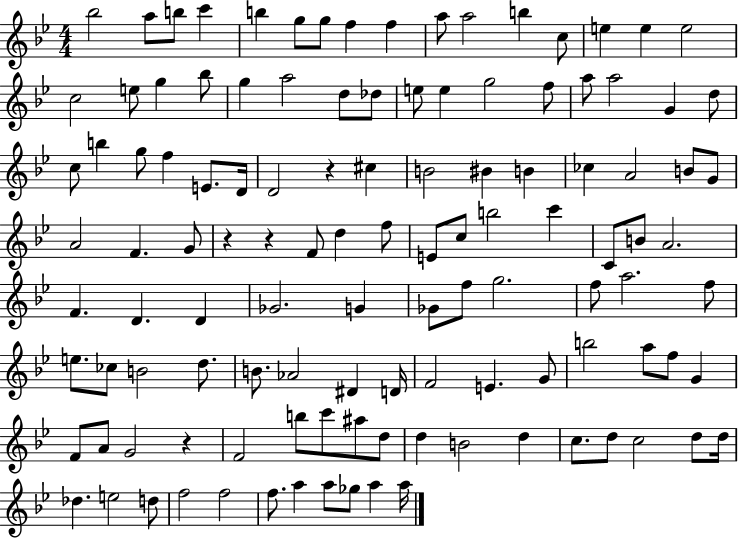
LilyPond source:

{
  \clef treble
  \numericTimeSignature
  \time 4/4
  \key bes \major
  bes''2 a''8 b''8 c'''4 | b''4 g''8 g''8 f''4 f''4 | a''8 a''2 b''4 c''8 | e''4 e''4 e''2 | \break c''2 e''8 g''4 bes''8 | g''4 a''2 d''8 des''8 | e''8 e''4 g''2 f''8 | a''8 a''2 g'4 d''8 | \break c''8 b''4 g''8 f''4 e'8. d'16 | d'2 r4 cis''4 | b'2 bis'4 b'4 | ces''4 a'2 b'8 g'8 | \break a'2 f'4. g'8 | r4 r4 f'8 d''4 f''8 | e'8 c''8 b''2 c'''4 | c'8 b'8 a'2. | \break f'4. d'4. d'4 | ges'2. g'4 | ges'8 f''8 g''2. | f''8 a''2. f''8 | \break e''8. ces''8 b'2 d''8. | b'8. aes'2 dis'4 d'16 | f'2 e'4. g'8 | b''2 a''8 f''8 g'4 | \break f'8 a'8 g'2 r4 | f'2 b''8 c'''8 ais''8 d''8 | d''4 b'2 d''4 | c''8. d''8 c''2 d''8 d''16 | \break des''4. e''2 d''8 | f''2 f''2 | f''8. a''4 a''8 ges''8 a''4 a''16 | \bar "|."
}